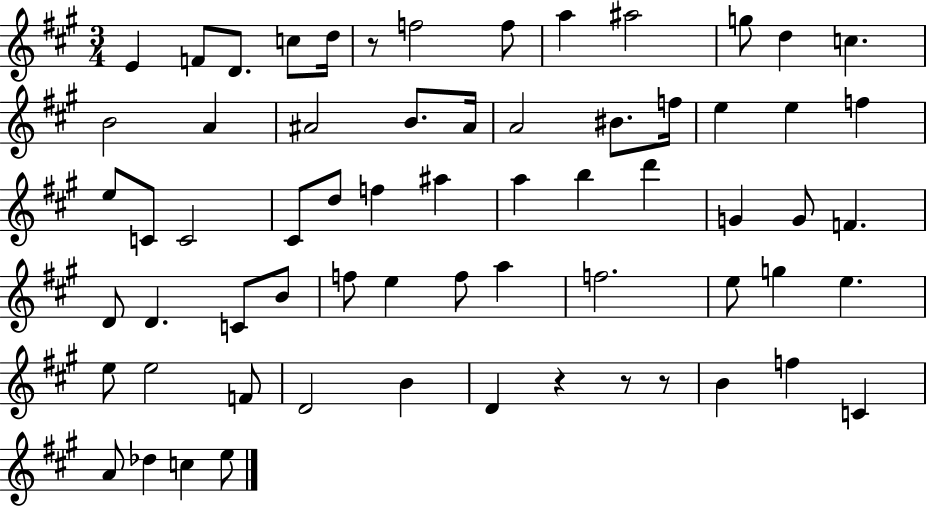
{
  \clef treble
  \numericTimeSignature
  \time 3/4
  \key a \major
  e'4 f'8 d'8. c''8 d''16 | r8 f''2 f''8 | a''4 ais''2 | g''8 d''4 c''4. | \break b'2 a'4 | ais'2 b'8. ais'16 | a'2 bis'8. f''16 | e''4 e''4 f''4 | \break e''8 c'8 c'2 | cis'8 d''8 f''4 ais''4 | a''4 b''4 d'''4 | g'4 g'8 f'4. | \break d'8 d'4. c'8 b'8 | f''8 e''4 f''8 a''4 | f''2. | e''8 g''4 e''4. | \break e''8 e''2 f'8 | d'2 b'4 | d'4 r4 r8 r8 | b'4 f''4 c'4 | \break a'8 des''4 c''4 e''8 | \bar "|."
}